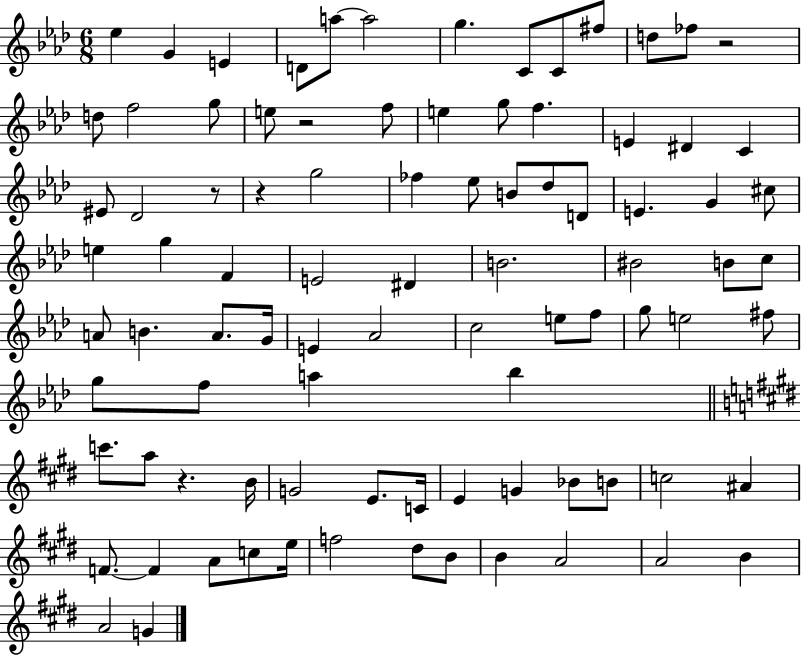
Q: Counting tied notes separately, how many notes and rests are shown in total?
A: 90